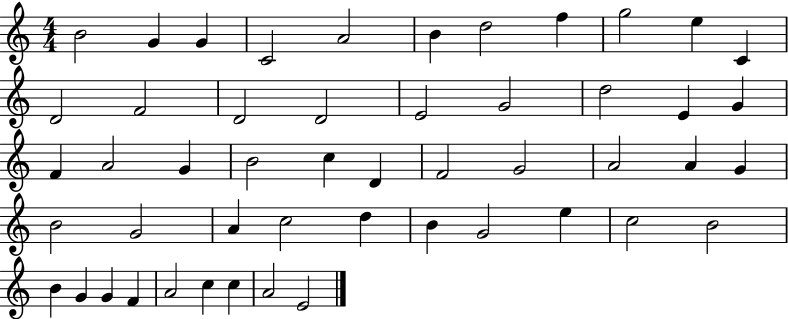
X:1
T:
M:4/4
L:1/8
K:C
B4 G2 G2 | C4 A4 | B2 d4 f2 | g4 e2 C2 |
D4 F4 | D4 D4 | E4 G4 | d4 E2 G2 |
F2 A4 G2 | B4 c2 D2 | F4 G4 | A4 A2 G2 |
B4 G4 | A2 c4 d2 | B2 G4 e2 | c4 B4 |
B2 G2 G2 F2 | A4 c2 c2 | A4 E4 |]